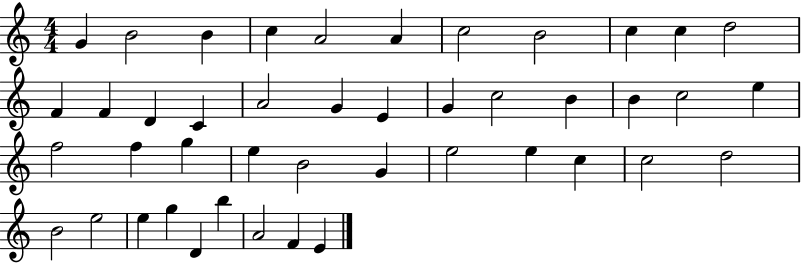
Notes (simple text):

G4/q B4/h B4/q C5/q A4/h A4/q C5/h B4/h C5/q C5/q D5/h F4/q F4/q D4/q C4/q A4/h G4/q E4/q G4/q C5/h B4/q B4/q C5/h E5/q F5/h F5/q G5/q E5/q B4/h G4/q E5/h E5/q C5/q C5/h D5/h B4/h E5/h E5/q G5/q D4/q B5/q A4/h F4/q E4/q